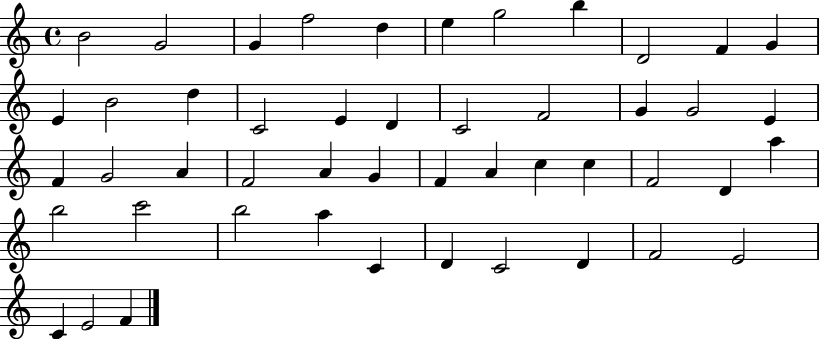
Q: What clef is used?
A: treble